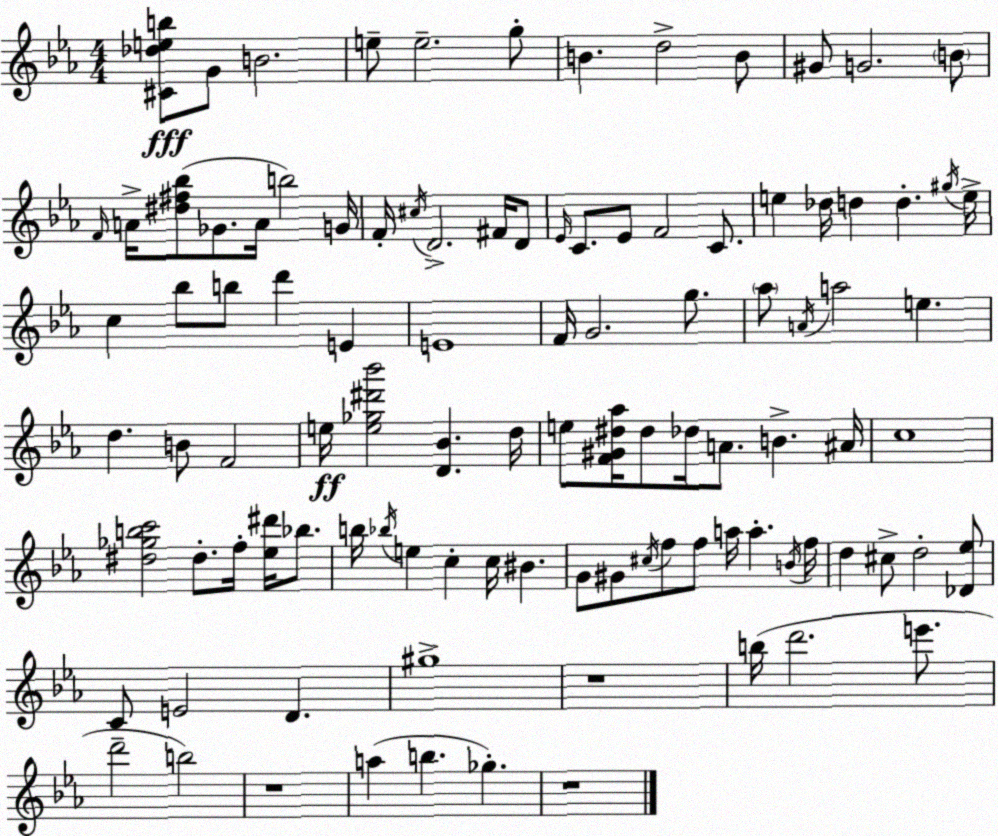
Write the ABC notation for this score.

X:1
T:
M:4/4
L:1/8
K:Eb
!fff![^C_d=e=b] G =B6 | !tenuto!=e !tenuto!=e6 .g | =B3 !accent!d4 =B | ^G =G6 =B |
{F/2} !accent!=A/2 ([^d^fb] _G3/2 =A/2 =b4) =G/2 | .F/2 {/^c/2} !accent!D6 ^F/2 D | {E/2} C3/2 E F4 C3/2 | =e2 _d/2 =d2 .=d3 {/^g/2} !accent!=e/2 |
c2 b =b d'2 =E2 | =E8 | F/2 G6 g3/2 | a {/=A/2} =a4 =e3 |
d3 =B F4 | !ff!=e/2 [=e_g^d'b']4 [=DB]3 =d/2 | =e [F^G^da]/2 ^d _d/2 =A3/2 !accent!=B3 ^A/2 | c8 |
[^d_g=bc']4 .^d3/2 .f/2 [e^d']/2 _b3/2 | =b/2 {/_b/2} =e2 .c2 c/2 ^B3 | G ^G {/^c/2} f f =a/2 .=a3 {/=B/2} f/2 | d2 !accent!^c .d4 [_De] |
C =E4 D3 | !accent!^g8 | z8 | (=b/2 d'6 =e'3/2 |
!tenuto!d'4 =b4) | z8 | (=a2 =b3 ._g3) | z8 |]